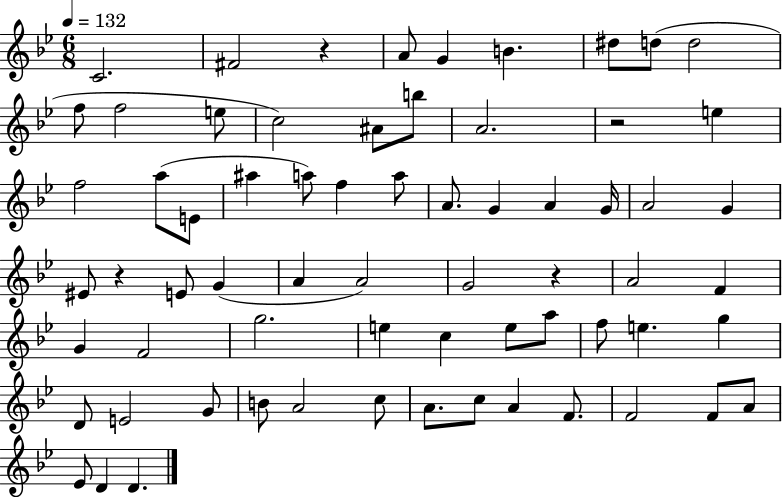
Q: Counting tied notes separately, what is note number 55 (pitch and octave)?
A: C5